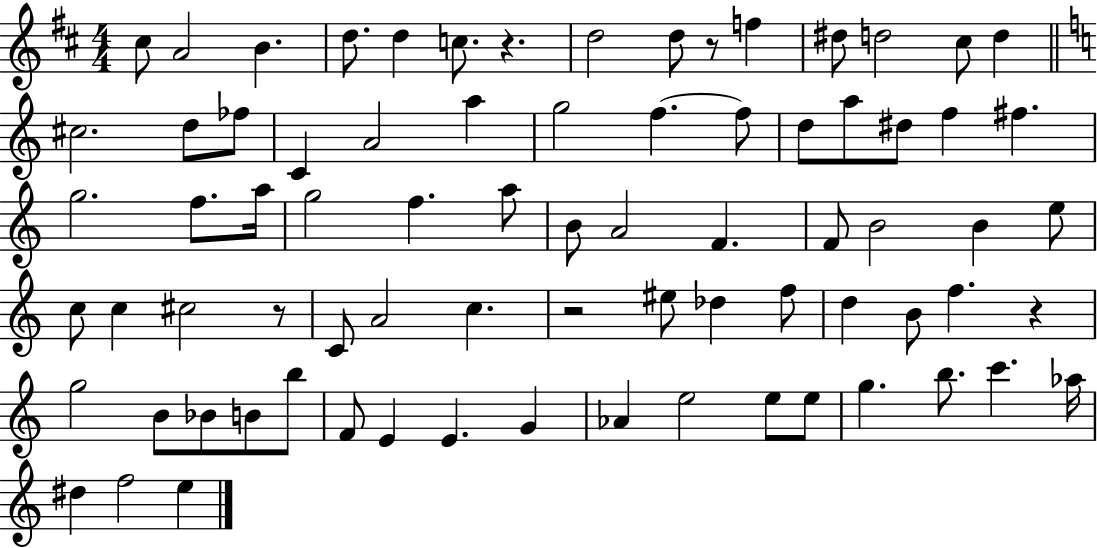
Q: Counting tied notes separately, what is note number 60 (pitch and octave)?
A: E4